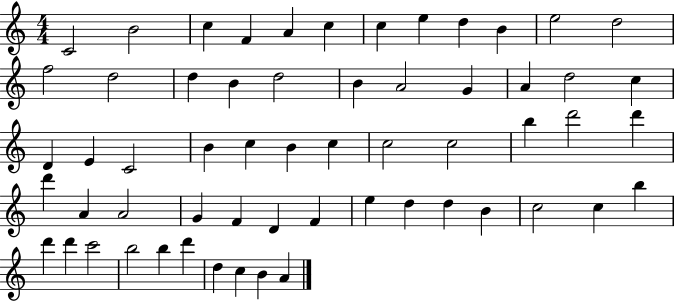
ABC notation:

X:1
T:
M:4/4
L:1/8
K:C
C4 B4 | c2 F2 A2 c2 | c2 e2 d2 B2 | e4 d4 |
f4 d4 | d2 B2 d4 | B2 A4 G2 | A2 d4 c2 |
D2 E2 C4 | B2 c2 B2 c2 | c4 c4 | b2 d'4 d'2 |
d'2 A2 A4 | G2 F2 D2 F2 | e2 d2 d2 B2 | c4 c2 b2 |
d'2 d'2 c'4 | b4 b2 d'2 | d2 c2 B2 A2 |]